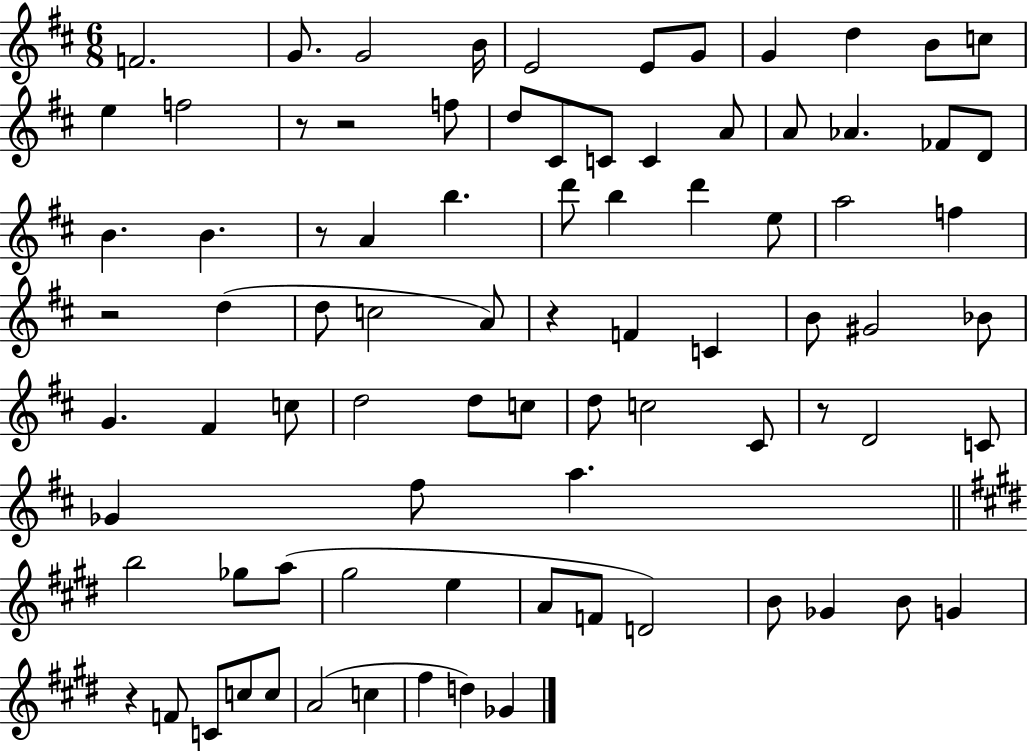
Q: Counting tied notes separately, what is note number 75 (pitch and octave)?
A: F#5